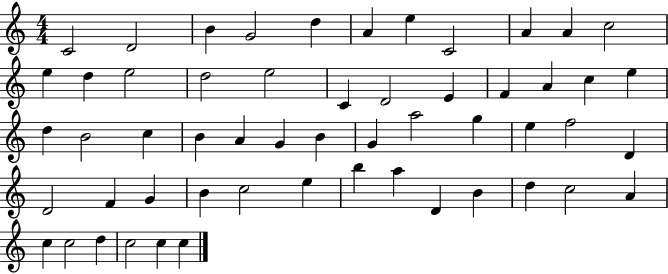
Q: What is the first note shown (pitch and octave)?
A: C4